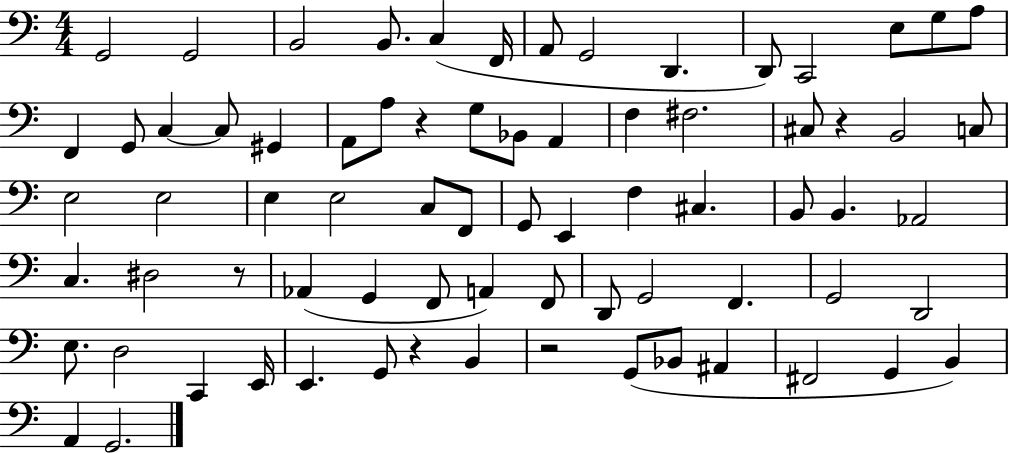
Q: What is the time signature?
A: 4/4